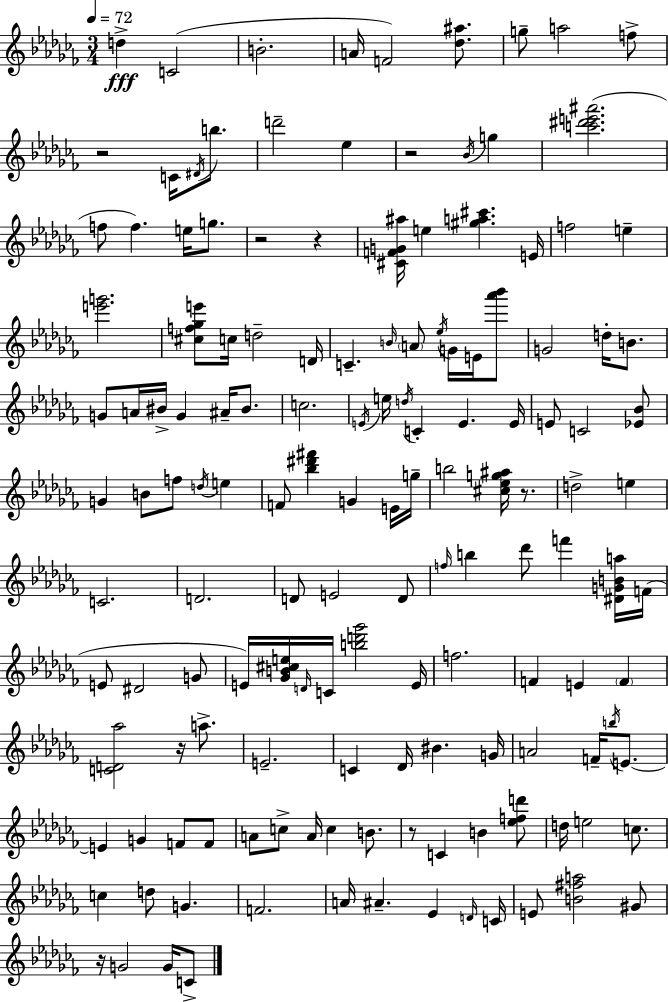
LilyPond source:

{
  \clef treble
  \numericTimeSignature
  \time 3/4
  \key aes \minor
  \tempo 4 = 72
  d''4->\fff c'2( | b'2.-. | a'16 f'2) <des'' ais''>8. | g''8-- a''2 f''8-> | \break r2 c'16 \acciaccatura { dis'16 } b''8. | d'''2-- ees''4 | r2 \acciaccatura { bes'16 } g''4 | <c''' dis''' e''' ais'''>2.( | \break f''8 f''4.) e''16 g''8. | r2 r4 | <cis' f' g' ais''>16 e''4 <gis'' a'' cis'''>4. e'16 | f''2 e''4-- | \break <e''' g'''>2. | <cis'' f'' ges'' e'''>8 c''16 d''2-- d'16 | c'4.-- \grace { b'16 } \parenthesize a'8 \acciaccatura { ees''16 } g'16 e'16 <aes''' bes'''>8 | g'2 d''16-. b'8. | \break g'8 a'16 bis'16-> g'4 ais'16-- bis'8. | c''2. | \acciaccatura { e'16 } e''16 \acciaccatura { d''16 } c'4-. e'4. e'16 | e'8 c'2 <ees' bes'>8 | \break g'4 b'8 f''8 \acciaccatura { d''16 } e''4 | f'8 <bes'' dis''' fis'''>4 g'4 e'16 g''16-- | b''2 <cis'' ees'' g'' ais''>16 r8. | d''2-> e''4 | \break c'2. | d'2. | d'8 e'2 d'8 | \grace { f''16 } b''4 des'''8 f'''4 <dis' g' b' a''>16 f'16( | \break e'8 dis'2 g'8 | e'16) <ges' b' cis'' e''>16 \grace { d'16 } c'16 <b'' d''' ges'''>2 e'16 | f''2. | f'4 e'4 \parenthesize f'4 | \break <c' d' aes''>2 r16 a''8.-> | e'2.-- | c'4 des'16 bis'4. g'16 | a'2 f'16-- \acciaccatura { b''16 } e'8.~ | \break e'4 g'4 f'8 f'8 | a'8 c''8-> a'16 c''4 b'8. | r8 c'4 b'4 <ees'' f'' d'''>8 | d''16 e''2 c''8. | \break c''4 d''8 g'4. | f'2. | a'16 ais'4.-- ees'4 \grace { d'16 } c'16 | e'8 <b' fis'' a''>2 gis'8 | \break r16 g'2 g'16 c'8-> | \bar "|."
}